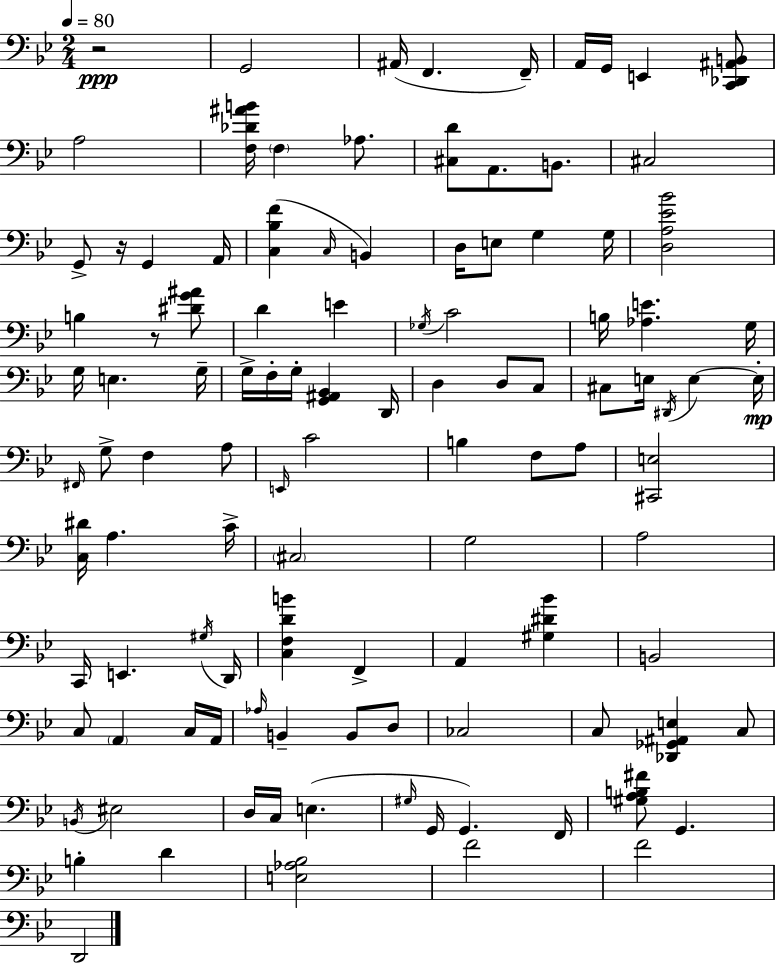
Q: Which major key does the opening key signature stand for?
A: Bb major